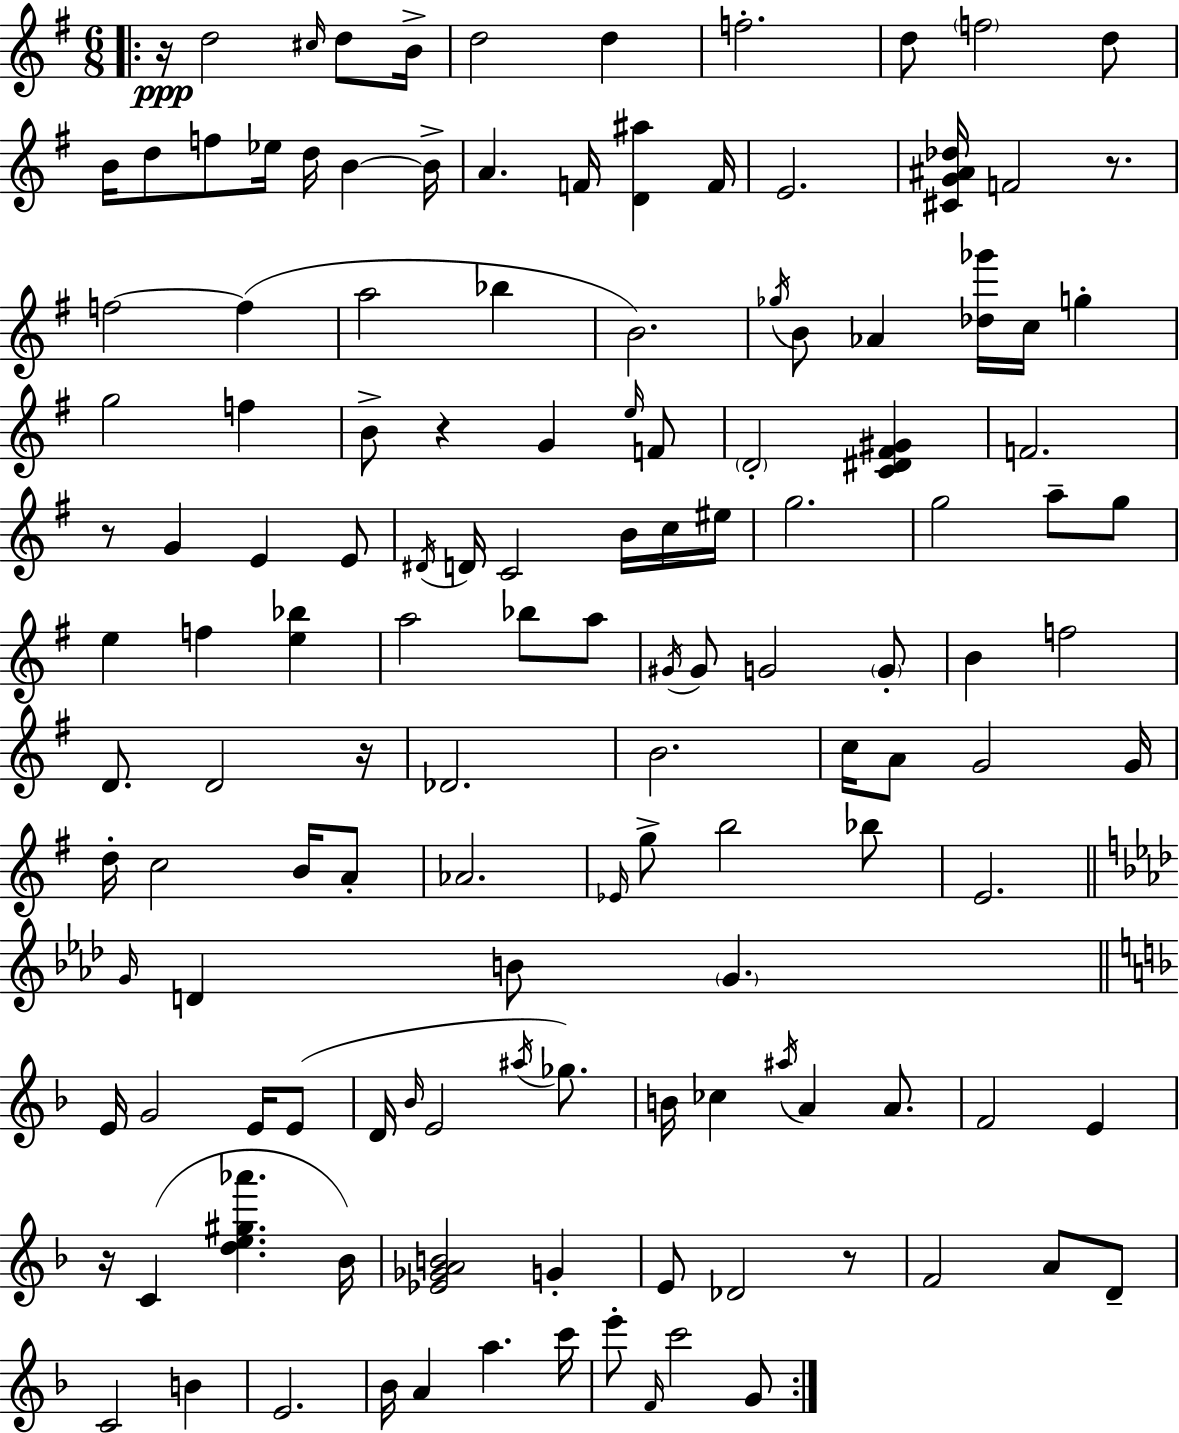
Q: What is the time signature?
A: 6/8